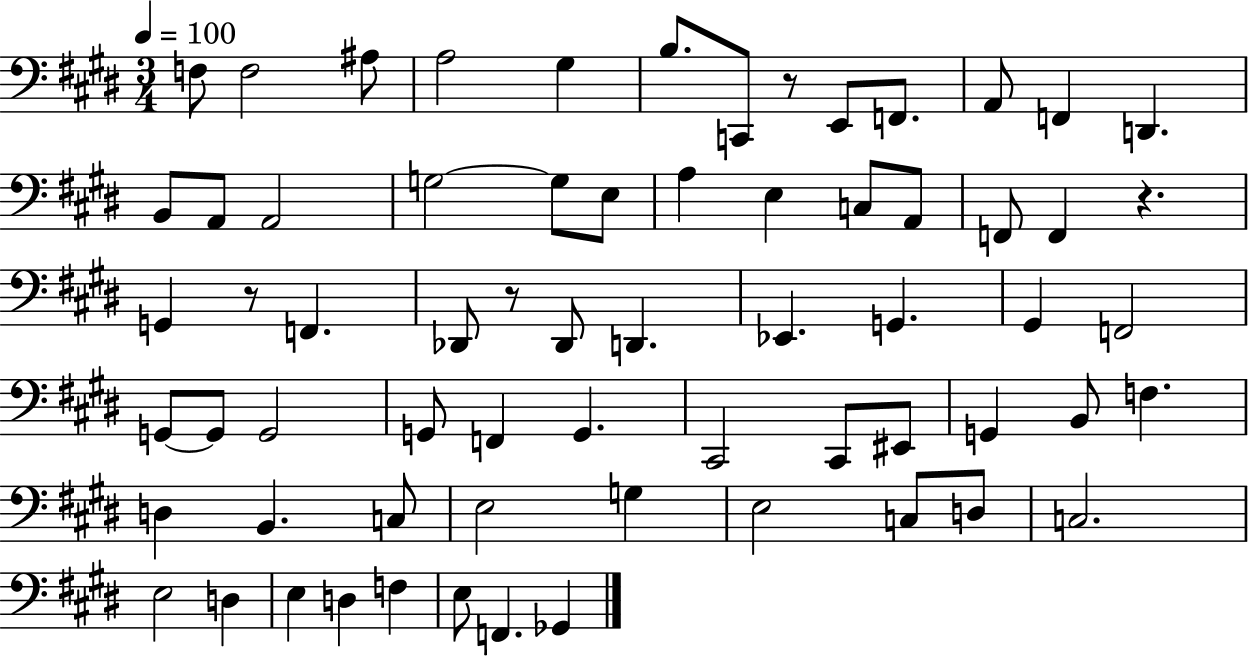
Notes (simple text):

F3/e F3/h A#3/e A3/h G#3/q B3/e. C2/e R/e E2/e F2/e. A2/e F2/q D2/q. B2/e A2/e A2/h G3/h G3/e E3/e A3/q E3/q C3/e A2/e F2/e F2/q R/q. G2/q R/e F2/q. Db2/e R/e Db2/e D2/q. Eb2/q. G2/q. G#2/q F2/h G2/e G2/e G2/h G2/e F2/q G2/q. C#2/h C#2/e E#2/e G2/q B2/e F3/q. D3/q B2/q. C3/e E3/h G3/q E3/h C3/e D3/e C3/h. E3/h D3/q E3/q D3/q F3/q E3/e F2/q. Gb2/q